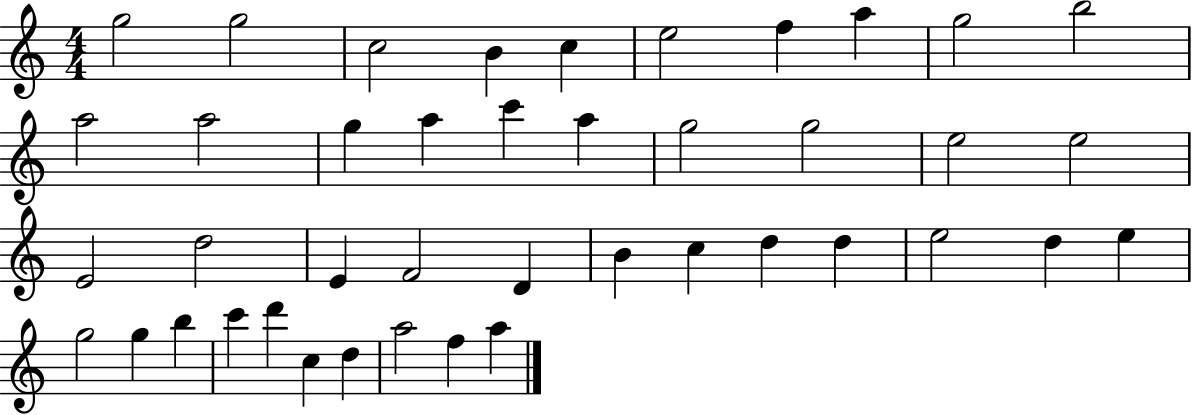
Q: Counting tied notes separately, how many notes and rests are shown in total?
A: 42